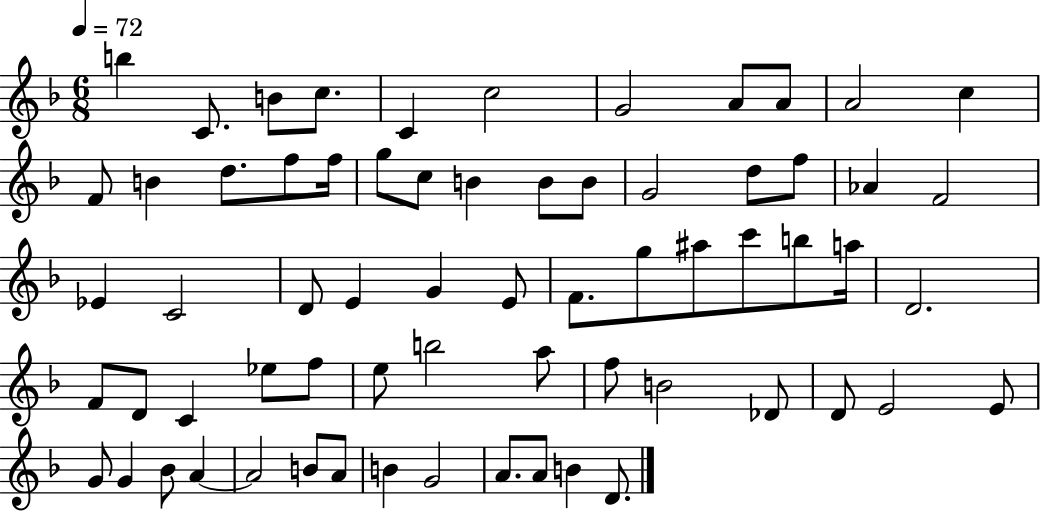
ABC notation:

X:1
T:
M:6/8
L:1/8
Q:1/4=72
K:F
=b2 C3/2 =B c3/2 | C2 c4 | G4 A A | A4 c2 |
F =B2 d3/2 f f/2 | g c =B2 =B =B | G4 d f | _A2 F4 |
_E2 C4 | D E2 G2 E | F3/2 g ^a c' =b =a/2 | D6 |
F D C2 _e f | e =b4 a | f =B4 _D | D E4 E |
G G2 B A2- | A4 =B A | =B2 G4 | A3/2 A =B2 D3/2 |]